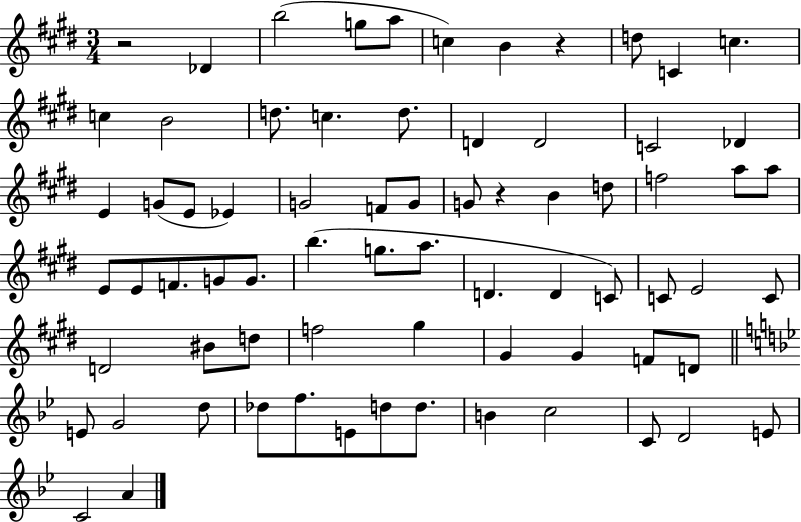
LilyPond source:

{
  \clef treble
  \numericTimeSignature
  \time 3/4
  \key e \major
  r2 des'4 | b''2( g''8 a''8 | c''4) b'4 r4 | d''8 c'4 c''4. | \break c''4 b'2 | d''8. c''4. d''8. | d'4 d'2 | c'2 des'4 | \break e'4 g'8( e'8 ees'4) | g'2 f'8 g'8 | g'8 r4 b'4 d''8 | f''2 a''8 a''8 | \break e'8 e'8 f'8. g'8 g'8. | b''4.( g''8. a''8. | d'4. d'4 c'8) | c'8 e'2 c'8 | \break d'2 bis'8 d''8 | f''2 gis''4 | gis'4 gis'4 f'8 d'8 | \bar "||" \break \key bes \major e'8 g'2 d''8 | des''8 f''8. e'8 d''8 d''8. | b'4 c''2 | c'8 d'2 e'8 | \break c'2 a'4 | \bar "|."
}